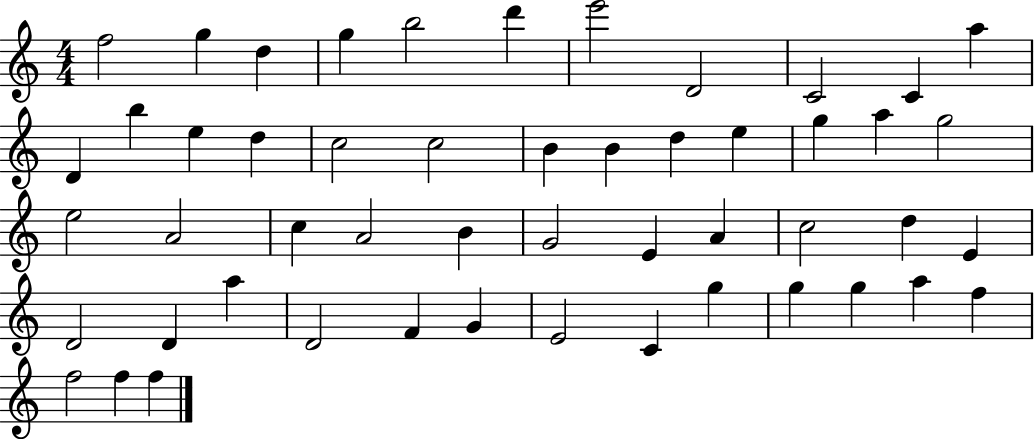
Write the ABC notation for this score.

X:1
T:
M:4/4
L:1/8
K:C
f4 g2 d2 | g2 b4 d'2 | e'4 D4 | C4 C2 a2 |
D2 b2 e2 d2 | c4 c4 | B2 B2 d2 e2 | g2 a2 g4 |
e4 A4 | c2 A4 B2 | G4 E2 A2 | c4 d2 E2 |
D4 D2 a2 | D4 F2 G2 | E4 C2 g2 | g2 g2 a2 f2 |
f4 f2 f2 |]